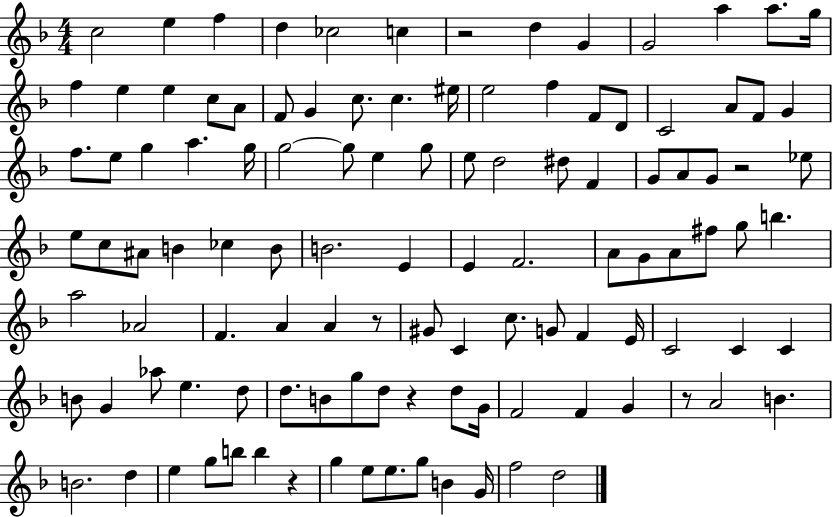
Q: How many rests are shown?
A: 6